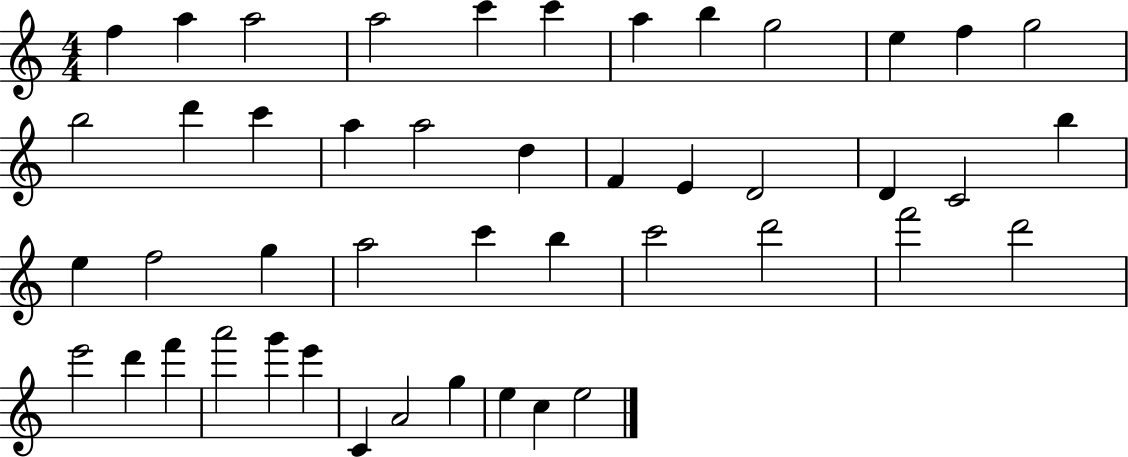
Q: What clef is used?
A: treble